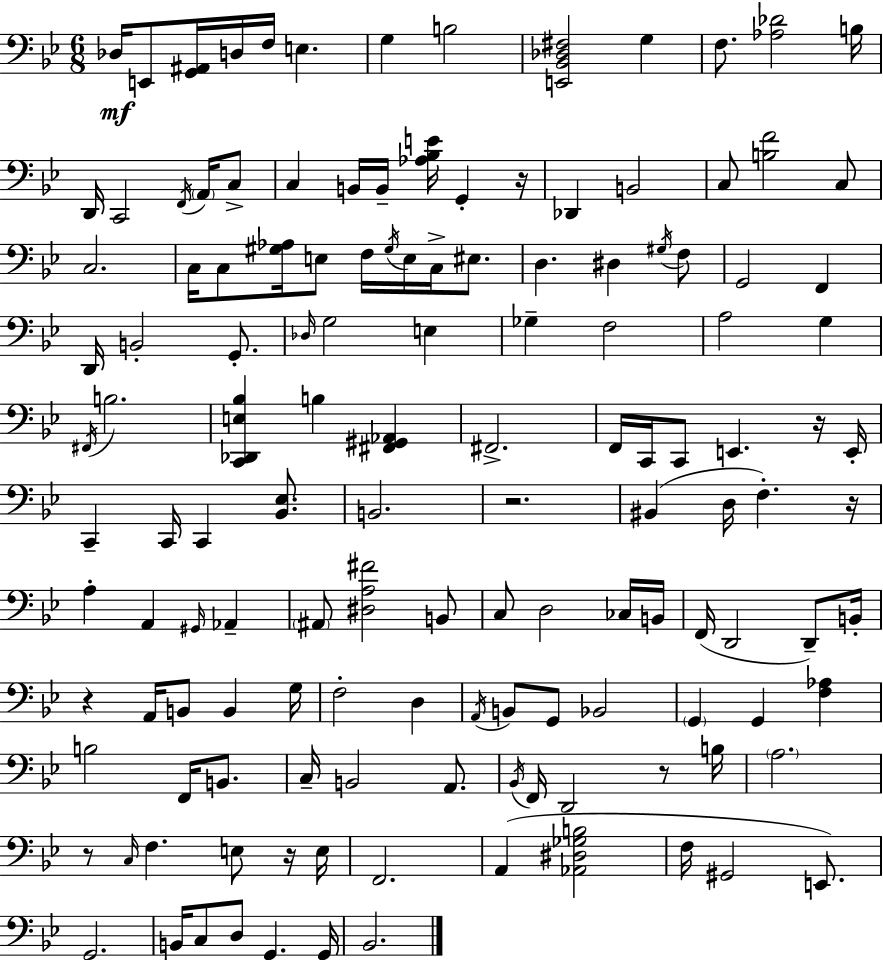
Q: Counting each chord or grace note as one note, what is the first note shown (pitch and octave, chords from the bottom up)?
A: Db3